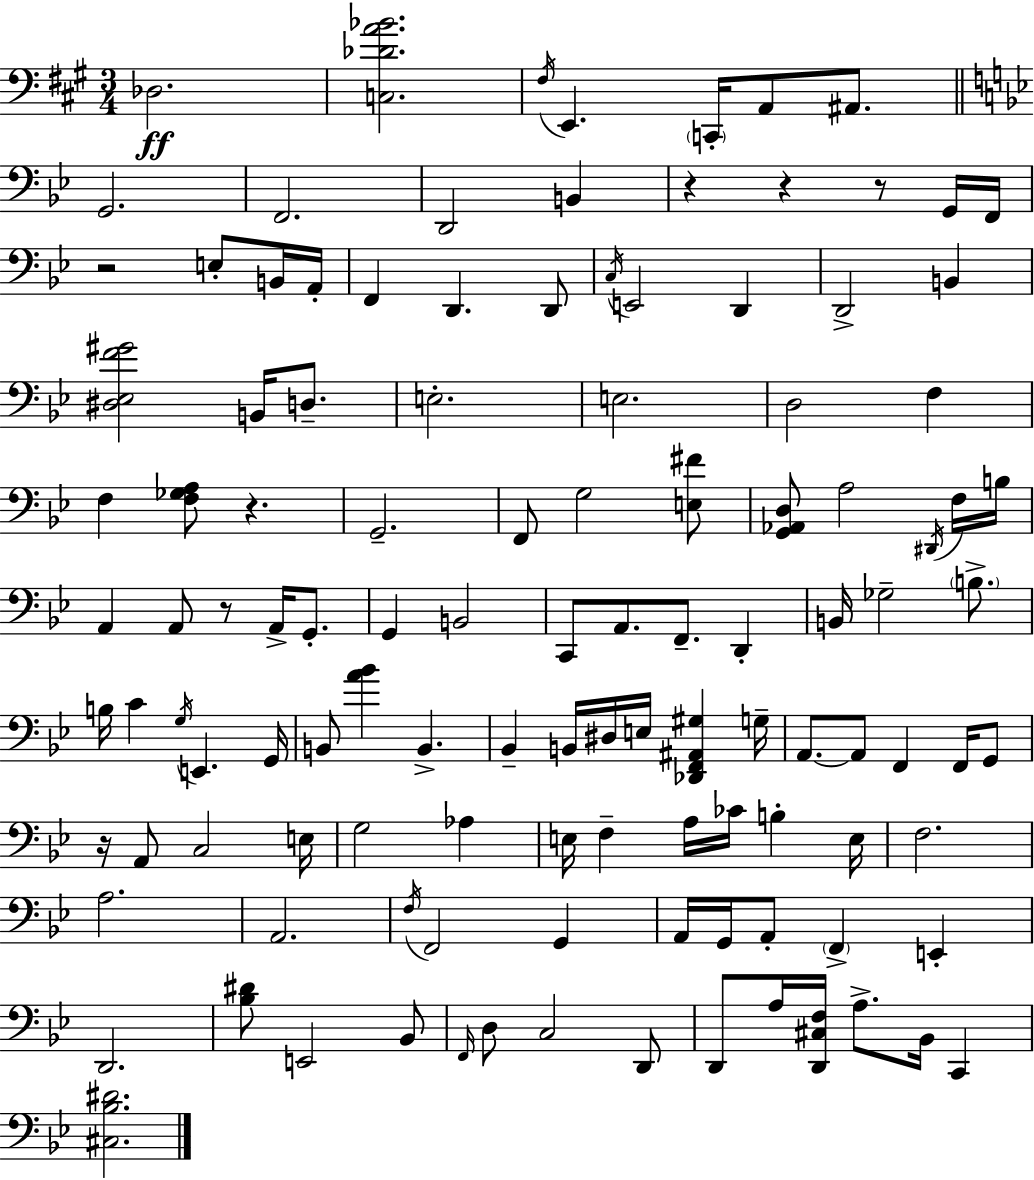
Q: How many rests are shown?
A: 7